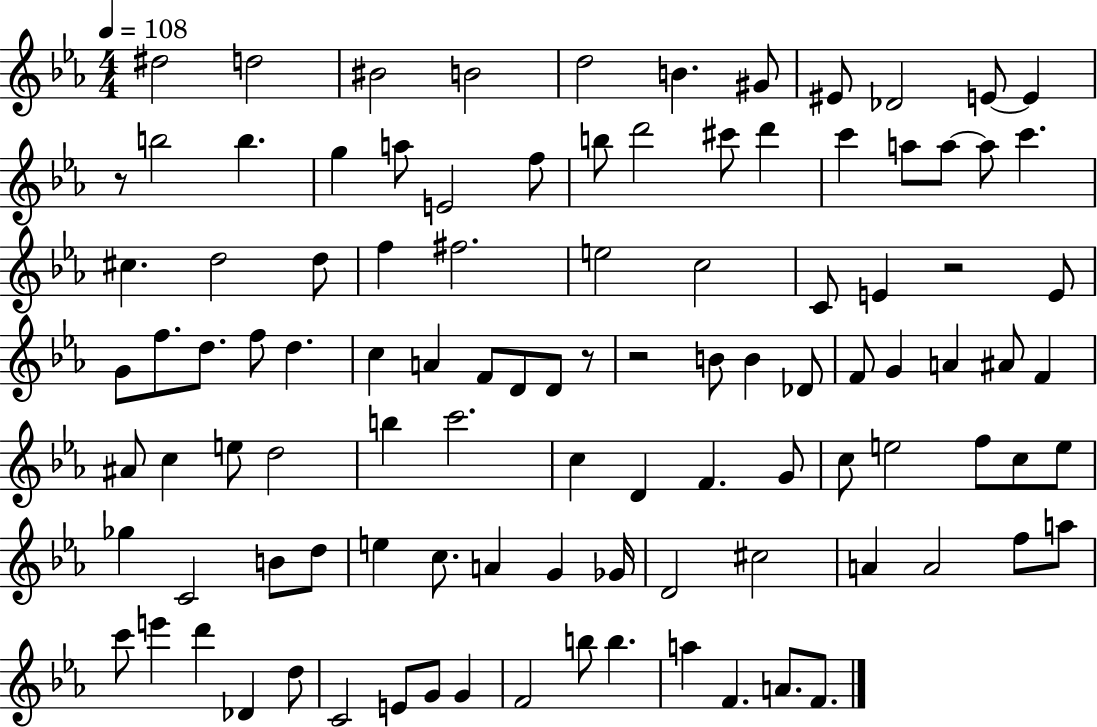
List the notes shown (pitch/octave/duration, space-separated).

D#5/h D5/h B#4/h B4/h D5/h B4/q. G#4/e E#4/e Db4/h E4/e E4/q R/e B5/h B5/q. G5/q A5/e E4/h F5/e B5/e D6/h C#6/e D6/q C6/q A5/e A5/e A5/e C6/q. C#5/q. D5/h D5/e F5/q F#5/h. E5/h C5/h C4/e E4/q R/h E4/e G4/e F5/e. D5/e. F5/e D5/q. C5/q A4/q F4/e D4/e D4/e R/e R/h B4/e B4/q Db4/e F4/e G4/q A4/q A#4/e F4/q A#4/e C5/q E5/e D5/h B5/q C6/h. C5/q D4/q F4/q. G4/e C5/e E5/h F5/e C5/e E5/e Gb5/q C4/h B4/e D5/e E5/q C5/e. A4/q G4/q Gb4/s D4/h C#5/h A4/q A4/h F5/e A5/e C6/e E6/q D6/q Db4/q D5/e C4/h E4/e G4/e G4/q F4/h B5/e B5/q. A5/q F4/q. A4/e. F4/e.